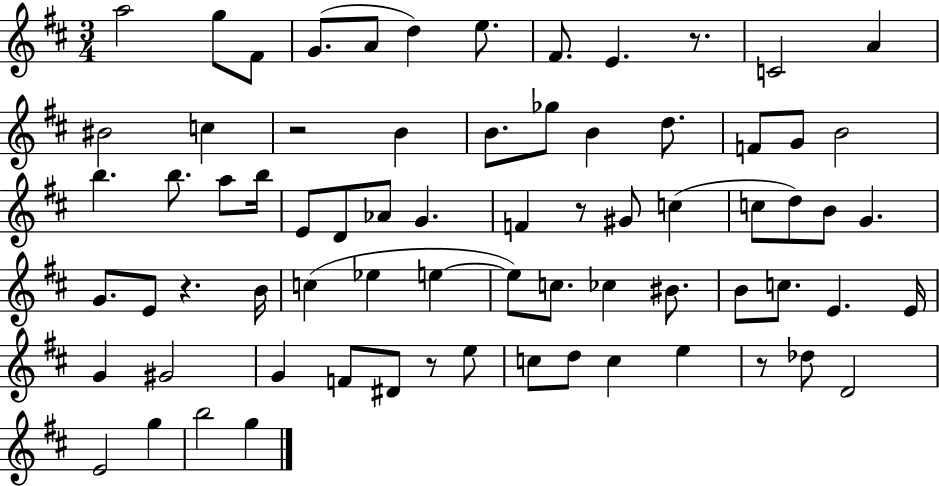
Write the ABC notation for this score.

X:1
T:
M:3/4
L:1/8
K:D
a4 g F | (G3/2 A d2) e3/2 | F3/2 E3 z3/2 | =C4 A2 |
^B4 =c2 | z4 B2 | B3/2 _g B2 d3/2 | =F G B4 |
b3 b3/2 a b/2 | E D _A G3 | =F2 z ^G (=c2 | =c d) B G3 |
G3/2 E z3 B/2 | (=c2 _e2 =e2- | e) =c3/2 _c2 ^B3/2 | B =c3/2 E3 E/2 |
G2 ^G4 | G2 =F ^D z e | =c d =c2 e2 | z _d =D4 |
E4 g2 | b4 g2 |]